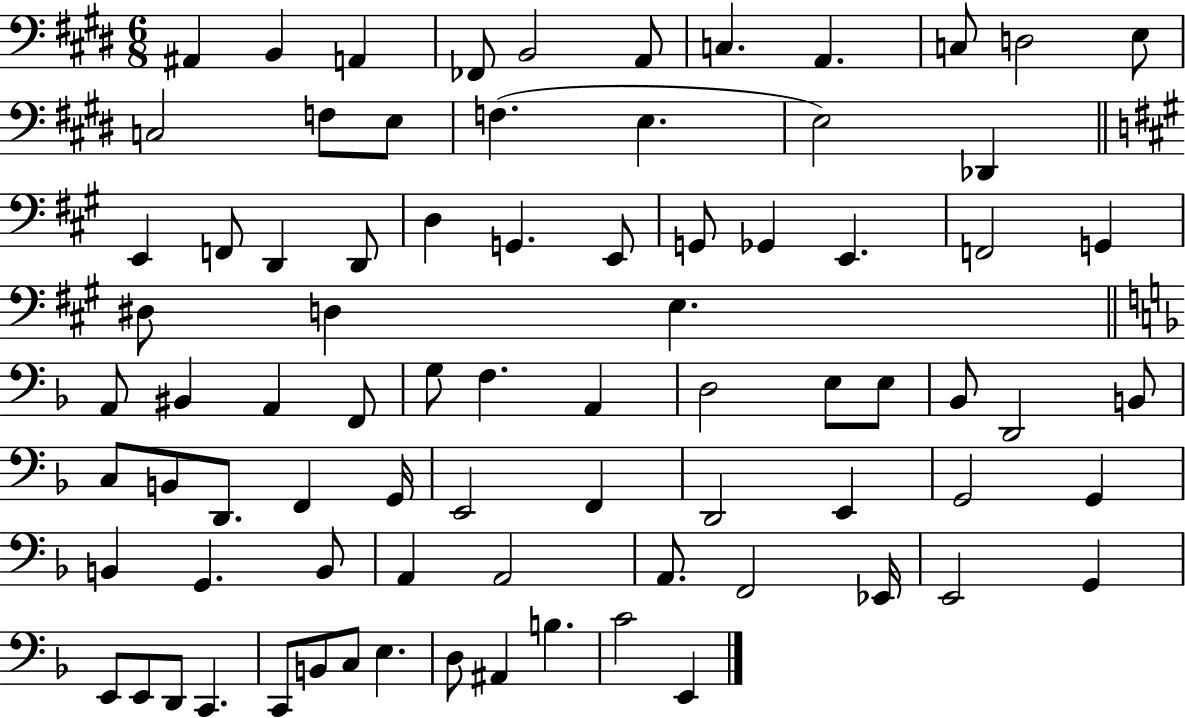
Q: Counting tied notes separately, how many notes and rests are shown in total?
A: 80